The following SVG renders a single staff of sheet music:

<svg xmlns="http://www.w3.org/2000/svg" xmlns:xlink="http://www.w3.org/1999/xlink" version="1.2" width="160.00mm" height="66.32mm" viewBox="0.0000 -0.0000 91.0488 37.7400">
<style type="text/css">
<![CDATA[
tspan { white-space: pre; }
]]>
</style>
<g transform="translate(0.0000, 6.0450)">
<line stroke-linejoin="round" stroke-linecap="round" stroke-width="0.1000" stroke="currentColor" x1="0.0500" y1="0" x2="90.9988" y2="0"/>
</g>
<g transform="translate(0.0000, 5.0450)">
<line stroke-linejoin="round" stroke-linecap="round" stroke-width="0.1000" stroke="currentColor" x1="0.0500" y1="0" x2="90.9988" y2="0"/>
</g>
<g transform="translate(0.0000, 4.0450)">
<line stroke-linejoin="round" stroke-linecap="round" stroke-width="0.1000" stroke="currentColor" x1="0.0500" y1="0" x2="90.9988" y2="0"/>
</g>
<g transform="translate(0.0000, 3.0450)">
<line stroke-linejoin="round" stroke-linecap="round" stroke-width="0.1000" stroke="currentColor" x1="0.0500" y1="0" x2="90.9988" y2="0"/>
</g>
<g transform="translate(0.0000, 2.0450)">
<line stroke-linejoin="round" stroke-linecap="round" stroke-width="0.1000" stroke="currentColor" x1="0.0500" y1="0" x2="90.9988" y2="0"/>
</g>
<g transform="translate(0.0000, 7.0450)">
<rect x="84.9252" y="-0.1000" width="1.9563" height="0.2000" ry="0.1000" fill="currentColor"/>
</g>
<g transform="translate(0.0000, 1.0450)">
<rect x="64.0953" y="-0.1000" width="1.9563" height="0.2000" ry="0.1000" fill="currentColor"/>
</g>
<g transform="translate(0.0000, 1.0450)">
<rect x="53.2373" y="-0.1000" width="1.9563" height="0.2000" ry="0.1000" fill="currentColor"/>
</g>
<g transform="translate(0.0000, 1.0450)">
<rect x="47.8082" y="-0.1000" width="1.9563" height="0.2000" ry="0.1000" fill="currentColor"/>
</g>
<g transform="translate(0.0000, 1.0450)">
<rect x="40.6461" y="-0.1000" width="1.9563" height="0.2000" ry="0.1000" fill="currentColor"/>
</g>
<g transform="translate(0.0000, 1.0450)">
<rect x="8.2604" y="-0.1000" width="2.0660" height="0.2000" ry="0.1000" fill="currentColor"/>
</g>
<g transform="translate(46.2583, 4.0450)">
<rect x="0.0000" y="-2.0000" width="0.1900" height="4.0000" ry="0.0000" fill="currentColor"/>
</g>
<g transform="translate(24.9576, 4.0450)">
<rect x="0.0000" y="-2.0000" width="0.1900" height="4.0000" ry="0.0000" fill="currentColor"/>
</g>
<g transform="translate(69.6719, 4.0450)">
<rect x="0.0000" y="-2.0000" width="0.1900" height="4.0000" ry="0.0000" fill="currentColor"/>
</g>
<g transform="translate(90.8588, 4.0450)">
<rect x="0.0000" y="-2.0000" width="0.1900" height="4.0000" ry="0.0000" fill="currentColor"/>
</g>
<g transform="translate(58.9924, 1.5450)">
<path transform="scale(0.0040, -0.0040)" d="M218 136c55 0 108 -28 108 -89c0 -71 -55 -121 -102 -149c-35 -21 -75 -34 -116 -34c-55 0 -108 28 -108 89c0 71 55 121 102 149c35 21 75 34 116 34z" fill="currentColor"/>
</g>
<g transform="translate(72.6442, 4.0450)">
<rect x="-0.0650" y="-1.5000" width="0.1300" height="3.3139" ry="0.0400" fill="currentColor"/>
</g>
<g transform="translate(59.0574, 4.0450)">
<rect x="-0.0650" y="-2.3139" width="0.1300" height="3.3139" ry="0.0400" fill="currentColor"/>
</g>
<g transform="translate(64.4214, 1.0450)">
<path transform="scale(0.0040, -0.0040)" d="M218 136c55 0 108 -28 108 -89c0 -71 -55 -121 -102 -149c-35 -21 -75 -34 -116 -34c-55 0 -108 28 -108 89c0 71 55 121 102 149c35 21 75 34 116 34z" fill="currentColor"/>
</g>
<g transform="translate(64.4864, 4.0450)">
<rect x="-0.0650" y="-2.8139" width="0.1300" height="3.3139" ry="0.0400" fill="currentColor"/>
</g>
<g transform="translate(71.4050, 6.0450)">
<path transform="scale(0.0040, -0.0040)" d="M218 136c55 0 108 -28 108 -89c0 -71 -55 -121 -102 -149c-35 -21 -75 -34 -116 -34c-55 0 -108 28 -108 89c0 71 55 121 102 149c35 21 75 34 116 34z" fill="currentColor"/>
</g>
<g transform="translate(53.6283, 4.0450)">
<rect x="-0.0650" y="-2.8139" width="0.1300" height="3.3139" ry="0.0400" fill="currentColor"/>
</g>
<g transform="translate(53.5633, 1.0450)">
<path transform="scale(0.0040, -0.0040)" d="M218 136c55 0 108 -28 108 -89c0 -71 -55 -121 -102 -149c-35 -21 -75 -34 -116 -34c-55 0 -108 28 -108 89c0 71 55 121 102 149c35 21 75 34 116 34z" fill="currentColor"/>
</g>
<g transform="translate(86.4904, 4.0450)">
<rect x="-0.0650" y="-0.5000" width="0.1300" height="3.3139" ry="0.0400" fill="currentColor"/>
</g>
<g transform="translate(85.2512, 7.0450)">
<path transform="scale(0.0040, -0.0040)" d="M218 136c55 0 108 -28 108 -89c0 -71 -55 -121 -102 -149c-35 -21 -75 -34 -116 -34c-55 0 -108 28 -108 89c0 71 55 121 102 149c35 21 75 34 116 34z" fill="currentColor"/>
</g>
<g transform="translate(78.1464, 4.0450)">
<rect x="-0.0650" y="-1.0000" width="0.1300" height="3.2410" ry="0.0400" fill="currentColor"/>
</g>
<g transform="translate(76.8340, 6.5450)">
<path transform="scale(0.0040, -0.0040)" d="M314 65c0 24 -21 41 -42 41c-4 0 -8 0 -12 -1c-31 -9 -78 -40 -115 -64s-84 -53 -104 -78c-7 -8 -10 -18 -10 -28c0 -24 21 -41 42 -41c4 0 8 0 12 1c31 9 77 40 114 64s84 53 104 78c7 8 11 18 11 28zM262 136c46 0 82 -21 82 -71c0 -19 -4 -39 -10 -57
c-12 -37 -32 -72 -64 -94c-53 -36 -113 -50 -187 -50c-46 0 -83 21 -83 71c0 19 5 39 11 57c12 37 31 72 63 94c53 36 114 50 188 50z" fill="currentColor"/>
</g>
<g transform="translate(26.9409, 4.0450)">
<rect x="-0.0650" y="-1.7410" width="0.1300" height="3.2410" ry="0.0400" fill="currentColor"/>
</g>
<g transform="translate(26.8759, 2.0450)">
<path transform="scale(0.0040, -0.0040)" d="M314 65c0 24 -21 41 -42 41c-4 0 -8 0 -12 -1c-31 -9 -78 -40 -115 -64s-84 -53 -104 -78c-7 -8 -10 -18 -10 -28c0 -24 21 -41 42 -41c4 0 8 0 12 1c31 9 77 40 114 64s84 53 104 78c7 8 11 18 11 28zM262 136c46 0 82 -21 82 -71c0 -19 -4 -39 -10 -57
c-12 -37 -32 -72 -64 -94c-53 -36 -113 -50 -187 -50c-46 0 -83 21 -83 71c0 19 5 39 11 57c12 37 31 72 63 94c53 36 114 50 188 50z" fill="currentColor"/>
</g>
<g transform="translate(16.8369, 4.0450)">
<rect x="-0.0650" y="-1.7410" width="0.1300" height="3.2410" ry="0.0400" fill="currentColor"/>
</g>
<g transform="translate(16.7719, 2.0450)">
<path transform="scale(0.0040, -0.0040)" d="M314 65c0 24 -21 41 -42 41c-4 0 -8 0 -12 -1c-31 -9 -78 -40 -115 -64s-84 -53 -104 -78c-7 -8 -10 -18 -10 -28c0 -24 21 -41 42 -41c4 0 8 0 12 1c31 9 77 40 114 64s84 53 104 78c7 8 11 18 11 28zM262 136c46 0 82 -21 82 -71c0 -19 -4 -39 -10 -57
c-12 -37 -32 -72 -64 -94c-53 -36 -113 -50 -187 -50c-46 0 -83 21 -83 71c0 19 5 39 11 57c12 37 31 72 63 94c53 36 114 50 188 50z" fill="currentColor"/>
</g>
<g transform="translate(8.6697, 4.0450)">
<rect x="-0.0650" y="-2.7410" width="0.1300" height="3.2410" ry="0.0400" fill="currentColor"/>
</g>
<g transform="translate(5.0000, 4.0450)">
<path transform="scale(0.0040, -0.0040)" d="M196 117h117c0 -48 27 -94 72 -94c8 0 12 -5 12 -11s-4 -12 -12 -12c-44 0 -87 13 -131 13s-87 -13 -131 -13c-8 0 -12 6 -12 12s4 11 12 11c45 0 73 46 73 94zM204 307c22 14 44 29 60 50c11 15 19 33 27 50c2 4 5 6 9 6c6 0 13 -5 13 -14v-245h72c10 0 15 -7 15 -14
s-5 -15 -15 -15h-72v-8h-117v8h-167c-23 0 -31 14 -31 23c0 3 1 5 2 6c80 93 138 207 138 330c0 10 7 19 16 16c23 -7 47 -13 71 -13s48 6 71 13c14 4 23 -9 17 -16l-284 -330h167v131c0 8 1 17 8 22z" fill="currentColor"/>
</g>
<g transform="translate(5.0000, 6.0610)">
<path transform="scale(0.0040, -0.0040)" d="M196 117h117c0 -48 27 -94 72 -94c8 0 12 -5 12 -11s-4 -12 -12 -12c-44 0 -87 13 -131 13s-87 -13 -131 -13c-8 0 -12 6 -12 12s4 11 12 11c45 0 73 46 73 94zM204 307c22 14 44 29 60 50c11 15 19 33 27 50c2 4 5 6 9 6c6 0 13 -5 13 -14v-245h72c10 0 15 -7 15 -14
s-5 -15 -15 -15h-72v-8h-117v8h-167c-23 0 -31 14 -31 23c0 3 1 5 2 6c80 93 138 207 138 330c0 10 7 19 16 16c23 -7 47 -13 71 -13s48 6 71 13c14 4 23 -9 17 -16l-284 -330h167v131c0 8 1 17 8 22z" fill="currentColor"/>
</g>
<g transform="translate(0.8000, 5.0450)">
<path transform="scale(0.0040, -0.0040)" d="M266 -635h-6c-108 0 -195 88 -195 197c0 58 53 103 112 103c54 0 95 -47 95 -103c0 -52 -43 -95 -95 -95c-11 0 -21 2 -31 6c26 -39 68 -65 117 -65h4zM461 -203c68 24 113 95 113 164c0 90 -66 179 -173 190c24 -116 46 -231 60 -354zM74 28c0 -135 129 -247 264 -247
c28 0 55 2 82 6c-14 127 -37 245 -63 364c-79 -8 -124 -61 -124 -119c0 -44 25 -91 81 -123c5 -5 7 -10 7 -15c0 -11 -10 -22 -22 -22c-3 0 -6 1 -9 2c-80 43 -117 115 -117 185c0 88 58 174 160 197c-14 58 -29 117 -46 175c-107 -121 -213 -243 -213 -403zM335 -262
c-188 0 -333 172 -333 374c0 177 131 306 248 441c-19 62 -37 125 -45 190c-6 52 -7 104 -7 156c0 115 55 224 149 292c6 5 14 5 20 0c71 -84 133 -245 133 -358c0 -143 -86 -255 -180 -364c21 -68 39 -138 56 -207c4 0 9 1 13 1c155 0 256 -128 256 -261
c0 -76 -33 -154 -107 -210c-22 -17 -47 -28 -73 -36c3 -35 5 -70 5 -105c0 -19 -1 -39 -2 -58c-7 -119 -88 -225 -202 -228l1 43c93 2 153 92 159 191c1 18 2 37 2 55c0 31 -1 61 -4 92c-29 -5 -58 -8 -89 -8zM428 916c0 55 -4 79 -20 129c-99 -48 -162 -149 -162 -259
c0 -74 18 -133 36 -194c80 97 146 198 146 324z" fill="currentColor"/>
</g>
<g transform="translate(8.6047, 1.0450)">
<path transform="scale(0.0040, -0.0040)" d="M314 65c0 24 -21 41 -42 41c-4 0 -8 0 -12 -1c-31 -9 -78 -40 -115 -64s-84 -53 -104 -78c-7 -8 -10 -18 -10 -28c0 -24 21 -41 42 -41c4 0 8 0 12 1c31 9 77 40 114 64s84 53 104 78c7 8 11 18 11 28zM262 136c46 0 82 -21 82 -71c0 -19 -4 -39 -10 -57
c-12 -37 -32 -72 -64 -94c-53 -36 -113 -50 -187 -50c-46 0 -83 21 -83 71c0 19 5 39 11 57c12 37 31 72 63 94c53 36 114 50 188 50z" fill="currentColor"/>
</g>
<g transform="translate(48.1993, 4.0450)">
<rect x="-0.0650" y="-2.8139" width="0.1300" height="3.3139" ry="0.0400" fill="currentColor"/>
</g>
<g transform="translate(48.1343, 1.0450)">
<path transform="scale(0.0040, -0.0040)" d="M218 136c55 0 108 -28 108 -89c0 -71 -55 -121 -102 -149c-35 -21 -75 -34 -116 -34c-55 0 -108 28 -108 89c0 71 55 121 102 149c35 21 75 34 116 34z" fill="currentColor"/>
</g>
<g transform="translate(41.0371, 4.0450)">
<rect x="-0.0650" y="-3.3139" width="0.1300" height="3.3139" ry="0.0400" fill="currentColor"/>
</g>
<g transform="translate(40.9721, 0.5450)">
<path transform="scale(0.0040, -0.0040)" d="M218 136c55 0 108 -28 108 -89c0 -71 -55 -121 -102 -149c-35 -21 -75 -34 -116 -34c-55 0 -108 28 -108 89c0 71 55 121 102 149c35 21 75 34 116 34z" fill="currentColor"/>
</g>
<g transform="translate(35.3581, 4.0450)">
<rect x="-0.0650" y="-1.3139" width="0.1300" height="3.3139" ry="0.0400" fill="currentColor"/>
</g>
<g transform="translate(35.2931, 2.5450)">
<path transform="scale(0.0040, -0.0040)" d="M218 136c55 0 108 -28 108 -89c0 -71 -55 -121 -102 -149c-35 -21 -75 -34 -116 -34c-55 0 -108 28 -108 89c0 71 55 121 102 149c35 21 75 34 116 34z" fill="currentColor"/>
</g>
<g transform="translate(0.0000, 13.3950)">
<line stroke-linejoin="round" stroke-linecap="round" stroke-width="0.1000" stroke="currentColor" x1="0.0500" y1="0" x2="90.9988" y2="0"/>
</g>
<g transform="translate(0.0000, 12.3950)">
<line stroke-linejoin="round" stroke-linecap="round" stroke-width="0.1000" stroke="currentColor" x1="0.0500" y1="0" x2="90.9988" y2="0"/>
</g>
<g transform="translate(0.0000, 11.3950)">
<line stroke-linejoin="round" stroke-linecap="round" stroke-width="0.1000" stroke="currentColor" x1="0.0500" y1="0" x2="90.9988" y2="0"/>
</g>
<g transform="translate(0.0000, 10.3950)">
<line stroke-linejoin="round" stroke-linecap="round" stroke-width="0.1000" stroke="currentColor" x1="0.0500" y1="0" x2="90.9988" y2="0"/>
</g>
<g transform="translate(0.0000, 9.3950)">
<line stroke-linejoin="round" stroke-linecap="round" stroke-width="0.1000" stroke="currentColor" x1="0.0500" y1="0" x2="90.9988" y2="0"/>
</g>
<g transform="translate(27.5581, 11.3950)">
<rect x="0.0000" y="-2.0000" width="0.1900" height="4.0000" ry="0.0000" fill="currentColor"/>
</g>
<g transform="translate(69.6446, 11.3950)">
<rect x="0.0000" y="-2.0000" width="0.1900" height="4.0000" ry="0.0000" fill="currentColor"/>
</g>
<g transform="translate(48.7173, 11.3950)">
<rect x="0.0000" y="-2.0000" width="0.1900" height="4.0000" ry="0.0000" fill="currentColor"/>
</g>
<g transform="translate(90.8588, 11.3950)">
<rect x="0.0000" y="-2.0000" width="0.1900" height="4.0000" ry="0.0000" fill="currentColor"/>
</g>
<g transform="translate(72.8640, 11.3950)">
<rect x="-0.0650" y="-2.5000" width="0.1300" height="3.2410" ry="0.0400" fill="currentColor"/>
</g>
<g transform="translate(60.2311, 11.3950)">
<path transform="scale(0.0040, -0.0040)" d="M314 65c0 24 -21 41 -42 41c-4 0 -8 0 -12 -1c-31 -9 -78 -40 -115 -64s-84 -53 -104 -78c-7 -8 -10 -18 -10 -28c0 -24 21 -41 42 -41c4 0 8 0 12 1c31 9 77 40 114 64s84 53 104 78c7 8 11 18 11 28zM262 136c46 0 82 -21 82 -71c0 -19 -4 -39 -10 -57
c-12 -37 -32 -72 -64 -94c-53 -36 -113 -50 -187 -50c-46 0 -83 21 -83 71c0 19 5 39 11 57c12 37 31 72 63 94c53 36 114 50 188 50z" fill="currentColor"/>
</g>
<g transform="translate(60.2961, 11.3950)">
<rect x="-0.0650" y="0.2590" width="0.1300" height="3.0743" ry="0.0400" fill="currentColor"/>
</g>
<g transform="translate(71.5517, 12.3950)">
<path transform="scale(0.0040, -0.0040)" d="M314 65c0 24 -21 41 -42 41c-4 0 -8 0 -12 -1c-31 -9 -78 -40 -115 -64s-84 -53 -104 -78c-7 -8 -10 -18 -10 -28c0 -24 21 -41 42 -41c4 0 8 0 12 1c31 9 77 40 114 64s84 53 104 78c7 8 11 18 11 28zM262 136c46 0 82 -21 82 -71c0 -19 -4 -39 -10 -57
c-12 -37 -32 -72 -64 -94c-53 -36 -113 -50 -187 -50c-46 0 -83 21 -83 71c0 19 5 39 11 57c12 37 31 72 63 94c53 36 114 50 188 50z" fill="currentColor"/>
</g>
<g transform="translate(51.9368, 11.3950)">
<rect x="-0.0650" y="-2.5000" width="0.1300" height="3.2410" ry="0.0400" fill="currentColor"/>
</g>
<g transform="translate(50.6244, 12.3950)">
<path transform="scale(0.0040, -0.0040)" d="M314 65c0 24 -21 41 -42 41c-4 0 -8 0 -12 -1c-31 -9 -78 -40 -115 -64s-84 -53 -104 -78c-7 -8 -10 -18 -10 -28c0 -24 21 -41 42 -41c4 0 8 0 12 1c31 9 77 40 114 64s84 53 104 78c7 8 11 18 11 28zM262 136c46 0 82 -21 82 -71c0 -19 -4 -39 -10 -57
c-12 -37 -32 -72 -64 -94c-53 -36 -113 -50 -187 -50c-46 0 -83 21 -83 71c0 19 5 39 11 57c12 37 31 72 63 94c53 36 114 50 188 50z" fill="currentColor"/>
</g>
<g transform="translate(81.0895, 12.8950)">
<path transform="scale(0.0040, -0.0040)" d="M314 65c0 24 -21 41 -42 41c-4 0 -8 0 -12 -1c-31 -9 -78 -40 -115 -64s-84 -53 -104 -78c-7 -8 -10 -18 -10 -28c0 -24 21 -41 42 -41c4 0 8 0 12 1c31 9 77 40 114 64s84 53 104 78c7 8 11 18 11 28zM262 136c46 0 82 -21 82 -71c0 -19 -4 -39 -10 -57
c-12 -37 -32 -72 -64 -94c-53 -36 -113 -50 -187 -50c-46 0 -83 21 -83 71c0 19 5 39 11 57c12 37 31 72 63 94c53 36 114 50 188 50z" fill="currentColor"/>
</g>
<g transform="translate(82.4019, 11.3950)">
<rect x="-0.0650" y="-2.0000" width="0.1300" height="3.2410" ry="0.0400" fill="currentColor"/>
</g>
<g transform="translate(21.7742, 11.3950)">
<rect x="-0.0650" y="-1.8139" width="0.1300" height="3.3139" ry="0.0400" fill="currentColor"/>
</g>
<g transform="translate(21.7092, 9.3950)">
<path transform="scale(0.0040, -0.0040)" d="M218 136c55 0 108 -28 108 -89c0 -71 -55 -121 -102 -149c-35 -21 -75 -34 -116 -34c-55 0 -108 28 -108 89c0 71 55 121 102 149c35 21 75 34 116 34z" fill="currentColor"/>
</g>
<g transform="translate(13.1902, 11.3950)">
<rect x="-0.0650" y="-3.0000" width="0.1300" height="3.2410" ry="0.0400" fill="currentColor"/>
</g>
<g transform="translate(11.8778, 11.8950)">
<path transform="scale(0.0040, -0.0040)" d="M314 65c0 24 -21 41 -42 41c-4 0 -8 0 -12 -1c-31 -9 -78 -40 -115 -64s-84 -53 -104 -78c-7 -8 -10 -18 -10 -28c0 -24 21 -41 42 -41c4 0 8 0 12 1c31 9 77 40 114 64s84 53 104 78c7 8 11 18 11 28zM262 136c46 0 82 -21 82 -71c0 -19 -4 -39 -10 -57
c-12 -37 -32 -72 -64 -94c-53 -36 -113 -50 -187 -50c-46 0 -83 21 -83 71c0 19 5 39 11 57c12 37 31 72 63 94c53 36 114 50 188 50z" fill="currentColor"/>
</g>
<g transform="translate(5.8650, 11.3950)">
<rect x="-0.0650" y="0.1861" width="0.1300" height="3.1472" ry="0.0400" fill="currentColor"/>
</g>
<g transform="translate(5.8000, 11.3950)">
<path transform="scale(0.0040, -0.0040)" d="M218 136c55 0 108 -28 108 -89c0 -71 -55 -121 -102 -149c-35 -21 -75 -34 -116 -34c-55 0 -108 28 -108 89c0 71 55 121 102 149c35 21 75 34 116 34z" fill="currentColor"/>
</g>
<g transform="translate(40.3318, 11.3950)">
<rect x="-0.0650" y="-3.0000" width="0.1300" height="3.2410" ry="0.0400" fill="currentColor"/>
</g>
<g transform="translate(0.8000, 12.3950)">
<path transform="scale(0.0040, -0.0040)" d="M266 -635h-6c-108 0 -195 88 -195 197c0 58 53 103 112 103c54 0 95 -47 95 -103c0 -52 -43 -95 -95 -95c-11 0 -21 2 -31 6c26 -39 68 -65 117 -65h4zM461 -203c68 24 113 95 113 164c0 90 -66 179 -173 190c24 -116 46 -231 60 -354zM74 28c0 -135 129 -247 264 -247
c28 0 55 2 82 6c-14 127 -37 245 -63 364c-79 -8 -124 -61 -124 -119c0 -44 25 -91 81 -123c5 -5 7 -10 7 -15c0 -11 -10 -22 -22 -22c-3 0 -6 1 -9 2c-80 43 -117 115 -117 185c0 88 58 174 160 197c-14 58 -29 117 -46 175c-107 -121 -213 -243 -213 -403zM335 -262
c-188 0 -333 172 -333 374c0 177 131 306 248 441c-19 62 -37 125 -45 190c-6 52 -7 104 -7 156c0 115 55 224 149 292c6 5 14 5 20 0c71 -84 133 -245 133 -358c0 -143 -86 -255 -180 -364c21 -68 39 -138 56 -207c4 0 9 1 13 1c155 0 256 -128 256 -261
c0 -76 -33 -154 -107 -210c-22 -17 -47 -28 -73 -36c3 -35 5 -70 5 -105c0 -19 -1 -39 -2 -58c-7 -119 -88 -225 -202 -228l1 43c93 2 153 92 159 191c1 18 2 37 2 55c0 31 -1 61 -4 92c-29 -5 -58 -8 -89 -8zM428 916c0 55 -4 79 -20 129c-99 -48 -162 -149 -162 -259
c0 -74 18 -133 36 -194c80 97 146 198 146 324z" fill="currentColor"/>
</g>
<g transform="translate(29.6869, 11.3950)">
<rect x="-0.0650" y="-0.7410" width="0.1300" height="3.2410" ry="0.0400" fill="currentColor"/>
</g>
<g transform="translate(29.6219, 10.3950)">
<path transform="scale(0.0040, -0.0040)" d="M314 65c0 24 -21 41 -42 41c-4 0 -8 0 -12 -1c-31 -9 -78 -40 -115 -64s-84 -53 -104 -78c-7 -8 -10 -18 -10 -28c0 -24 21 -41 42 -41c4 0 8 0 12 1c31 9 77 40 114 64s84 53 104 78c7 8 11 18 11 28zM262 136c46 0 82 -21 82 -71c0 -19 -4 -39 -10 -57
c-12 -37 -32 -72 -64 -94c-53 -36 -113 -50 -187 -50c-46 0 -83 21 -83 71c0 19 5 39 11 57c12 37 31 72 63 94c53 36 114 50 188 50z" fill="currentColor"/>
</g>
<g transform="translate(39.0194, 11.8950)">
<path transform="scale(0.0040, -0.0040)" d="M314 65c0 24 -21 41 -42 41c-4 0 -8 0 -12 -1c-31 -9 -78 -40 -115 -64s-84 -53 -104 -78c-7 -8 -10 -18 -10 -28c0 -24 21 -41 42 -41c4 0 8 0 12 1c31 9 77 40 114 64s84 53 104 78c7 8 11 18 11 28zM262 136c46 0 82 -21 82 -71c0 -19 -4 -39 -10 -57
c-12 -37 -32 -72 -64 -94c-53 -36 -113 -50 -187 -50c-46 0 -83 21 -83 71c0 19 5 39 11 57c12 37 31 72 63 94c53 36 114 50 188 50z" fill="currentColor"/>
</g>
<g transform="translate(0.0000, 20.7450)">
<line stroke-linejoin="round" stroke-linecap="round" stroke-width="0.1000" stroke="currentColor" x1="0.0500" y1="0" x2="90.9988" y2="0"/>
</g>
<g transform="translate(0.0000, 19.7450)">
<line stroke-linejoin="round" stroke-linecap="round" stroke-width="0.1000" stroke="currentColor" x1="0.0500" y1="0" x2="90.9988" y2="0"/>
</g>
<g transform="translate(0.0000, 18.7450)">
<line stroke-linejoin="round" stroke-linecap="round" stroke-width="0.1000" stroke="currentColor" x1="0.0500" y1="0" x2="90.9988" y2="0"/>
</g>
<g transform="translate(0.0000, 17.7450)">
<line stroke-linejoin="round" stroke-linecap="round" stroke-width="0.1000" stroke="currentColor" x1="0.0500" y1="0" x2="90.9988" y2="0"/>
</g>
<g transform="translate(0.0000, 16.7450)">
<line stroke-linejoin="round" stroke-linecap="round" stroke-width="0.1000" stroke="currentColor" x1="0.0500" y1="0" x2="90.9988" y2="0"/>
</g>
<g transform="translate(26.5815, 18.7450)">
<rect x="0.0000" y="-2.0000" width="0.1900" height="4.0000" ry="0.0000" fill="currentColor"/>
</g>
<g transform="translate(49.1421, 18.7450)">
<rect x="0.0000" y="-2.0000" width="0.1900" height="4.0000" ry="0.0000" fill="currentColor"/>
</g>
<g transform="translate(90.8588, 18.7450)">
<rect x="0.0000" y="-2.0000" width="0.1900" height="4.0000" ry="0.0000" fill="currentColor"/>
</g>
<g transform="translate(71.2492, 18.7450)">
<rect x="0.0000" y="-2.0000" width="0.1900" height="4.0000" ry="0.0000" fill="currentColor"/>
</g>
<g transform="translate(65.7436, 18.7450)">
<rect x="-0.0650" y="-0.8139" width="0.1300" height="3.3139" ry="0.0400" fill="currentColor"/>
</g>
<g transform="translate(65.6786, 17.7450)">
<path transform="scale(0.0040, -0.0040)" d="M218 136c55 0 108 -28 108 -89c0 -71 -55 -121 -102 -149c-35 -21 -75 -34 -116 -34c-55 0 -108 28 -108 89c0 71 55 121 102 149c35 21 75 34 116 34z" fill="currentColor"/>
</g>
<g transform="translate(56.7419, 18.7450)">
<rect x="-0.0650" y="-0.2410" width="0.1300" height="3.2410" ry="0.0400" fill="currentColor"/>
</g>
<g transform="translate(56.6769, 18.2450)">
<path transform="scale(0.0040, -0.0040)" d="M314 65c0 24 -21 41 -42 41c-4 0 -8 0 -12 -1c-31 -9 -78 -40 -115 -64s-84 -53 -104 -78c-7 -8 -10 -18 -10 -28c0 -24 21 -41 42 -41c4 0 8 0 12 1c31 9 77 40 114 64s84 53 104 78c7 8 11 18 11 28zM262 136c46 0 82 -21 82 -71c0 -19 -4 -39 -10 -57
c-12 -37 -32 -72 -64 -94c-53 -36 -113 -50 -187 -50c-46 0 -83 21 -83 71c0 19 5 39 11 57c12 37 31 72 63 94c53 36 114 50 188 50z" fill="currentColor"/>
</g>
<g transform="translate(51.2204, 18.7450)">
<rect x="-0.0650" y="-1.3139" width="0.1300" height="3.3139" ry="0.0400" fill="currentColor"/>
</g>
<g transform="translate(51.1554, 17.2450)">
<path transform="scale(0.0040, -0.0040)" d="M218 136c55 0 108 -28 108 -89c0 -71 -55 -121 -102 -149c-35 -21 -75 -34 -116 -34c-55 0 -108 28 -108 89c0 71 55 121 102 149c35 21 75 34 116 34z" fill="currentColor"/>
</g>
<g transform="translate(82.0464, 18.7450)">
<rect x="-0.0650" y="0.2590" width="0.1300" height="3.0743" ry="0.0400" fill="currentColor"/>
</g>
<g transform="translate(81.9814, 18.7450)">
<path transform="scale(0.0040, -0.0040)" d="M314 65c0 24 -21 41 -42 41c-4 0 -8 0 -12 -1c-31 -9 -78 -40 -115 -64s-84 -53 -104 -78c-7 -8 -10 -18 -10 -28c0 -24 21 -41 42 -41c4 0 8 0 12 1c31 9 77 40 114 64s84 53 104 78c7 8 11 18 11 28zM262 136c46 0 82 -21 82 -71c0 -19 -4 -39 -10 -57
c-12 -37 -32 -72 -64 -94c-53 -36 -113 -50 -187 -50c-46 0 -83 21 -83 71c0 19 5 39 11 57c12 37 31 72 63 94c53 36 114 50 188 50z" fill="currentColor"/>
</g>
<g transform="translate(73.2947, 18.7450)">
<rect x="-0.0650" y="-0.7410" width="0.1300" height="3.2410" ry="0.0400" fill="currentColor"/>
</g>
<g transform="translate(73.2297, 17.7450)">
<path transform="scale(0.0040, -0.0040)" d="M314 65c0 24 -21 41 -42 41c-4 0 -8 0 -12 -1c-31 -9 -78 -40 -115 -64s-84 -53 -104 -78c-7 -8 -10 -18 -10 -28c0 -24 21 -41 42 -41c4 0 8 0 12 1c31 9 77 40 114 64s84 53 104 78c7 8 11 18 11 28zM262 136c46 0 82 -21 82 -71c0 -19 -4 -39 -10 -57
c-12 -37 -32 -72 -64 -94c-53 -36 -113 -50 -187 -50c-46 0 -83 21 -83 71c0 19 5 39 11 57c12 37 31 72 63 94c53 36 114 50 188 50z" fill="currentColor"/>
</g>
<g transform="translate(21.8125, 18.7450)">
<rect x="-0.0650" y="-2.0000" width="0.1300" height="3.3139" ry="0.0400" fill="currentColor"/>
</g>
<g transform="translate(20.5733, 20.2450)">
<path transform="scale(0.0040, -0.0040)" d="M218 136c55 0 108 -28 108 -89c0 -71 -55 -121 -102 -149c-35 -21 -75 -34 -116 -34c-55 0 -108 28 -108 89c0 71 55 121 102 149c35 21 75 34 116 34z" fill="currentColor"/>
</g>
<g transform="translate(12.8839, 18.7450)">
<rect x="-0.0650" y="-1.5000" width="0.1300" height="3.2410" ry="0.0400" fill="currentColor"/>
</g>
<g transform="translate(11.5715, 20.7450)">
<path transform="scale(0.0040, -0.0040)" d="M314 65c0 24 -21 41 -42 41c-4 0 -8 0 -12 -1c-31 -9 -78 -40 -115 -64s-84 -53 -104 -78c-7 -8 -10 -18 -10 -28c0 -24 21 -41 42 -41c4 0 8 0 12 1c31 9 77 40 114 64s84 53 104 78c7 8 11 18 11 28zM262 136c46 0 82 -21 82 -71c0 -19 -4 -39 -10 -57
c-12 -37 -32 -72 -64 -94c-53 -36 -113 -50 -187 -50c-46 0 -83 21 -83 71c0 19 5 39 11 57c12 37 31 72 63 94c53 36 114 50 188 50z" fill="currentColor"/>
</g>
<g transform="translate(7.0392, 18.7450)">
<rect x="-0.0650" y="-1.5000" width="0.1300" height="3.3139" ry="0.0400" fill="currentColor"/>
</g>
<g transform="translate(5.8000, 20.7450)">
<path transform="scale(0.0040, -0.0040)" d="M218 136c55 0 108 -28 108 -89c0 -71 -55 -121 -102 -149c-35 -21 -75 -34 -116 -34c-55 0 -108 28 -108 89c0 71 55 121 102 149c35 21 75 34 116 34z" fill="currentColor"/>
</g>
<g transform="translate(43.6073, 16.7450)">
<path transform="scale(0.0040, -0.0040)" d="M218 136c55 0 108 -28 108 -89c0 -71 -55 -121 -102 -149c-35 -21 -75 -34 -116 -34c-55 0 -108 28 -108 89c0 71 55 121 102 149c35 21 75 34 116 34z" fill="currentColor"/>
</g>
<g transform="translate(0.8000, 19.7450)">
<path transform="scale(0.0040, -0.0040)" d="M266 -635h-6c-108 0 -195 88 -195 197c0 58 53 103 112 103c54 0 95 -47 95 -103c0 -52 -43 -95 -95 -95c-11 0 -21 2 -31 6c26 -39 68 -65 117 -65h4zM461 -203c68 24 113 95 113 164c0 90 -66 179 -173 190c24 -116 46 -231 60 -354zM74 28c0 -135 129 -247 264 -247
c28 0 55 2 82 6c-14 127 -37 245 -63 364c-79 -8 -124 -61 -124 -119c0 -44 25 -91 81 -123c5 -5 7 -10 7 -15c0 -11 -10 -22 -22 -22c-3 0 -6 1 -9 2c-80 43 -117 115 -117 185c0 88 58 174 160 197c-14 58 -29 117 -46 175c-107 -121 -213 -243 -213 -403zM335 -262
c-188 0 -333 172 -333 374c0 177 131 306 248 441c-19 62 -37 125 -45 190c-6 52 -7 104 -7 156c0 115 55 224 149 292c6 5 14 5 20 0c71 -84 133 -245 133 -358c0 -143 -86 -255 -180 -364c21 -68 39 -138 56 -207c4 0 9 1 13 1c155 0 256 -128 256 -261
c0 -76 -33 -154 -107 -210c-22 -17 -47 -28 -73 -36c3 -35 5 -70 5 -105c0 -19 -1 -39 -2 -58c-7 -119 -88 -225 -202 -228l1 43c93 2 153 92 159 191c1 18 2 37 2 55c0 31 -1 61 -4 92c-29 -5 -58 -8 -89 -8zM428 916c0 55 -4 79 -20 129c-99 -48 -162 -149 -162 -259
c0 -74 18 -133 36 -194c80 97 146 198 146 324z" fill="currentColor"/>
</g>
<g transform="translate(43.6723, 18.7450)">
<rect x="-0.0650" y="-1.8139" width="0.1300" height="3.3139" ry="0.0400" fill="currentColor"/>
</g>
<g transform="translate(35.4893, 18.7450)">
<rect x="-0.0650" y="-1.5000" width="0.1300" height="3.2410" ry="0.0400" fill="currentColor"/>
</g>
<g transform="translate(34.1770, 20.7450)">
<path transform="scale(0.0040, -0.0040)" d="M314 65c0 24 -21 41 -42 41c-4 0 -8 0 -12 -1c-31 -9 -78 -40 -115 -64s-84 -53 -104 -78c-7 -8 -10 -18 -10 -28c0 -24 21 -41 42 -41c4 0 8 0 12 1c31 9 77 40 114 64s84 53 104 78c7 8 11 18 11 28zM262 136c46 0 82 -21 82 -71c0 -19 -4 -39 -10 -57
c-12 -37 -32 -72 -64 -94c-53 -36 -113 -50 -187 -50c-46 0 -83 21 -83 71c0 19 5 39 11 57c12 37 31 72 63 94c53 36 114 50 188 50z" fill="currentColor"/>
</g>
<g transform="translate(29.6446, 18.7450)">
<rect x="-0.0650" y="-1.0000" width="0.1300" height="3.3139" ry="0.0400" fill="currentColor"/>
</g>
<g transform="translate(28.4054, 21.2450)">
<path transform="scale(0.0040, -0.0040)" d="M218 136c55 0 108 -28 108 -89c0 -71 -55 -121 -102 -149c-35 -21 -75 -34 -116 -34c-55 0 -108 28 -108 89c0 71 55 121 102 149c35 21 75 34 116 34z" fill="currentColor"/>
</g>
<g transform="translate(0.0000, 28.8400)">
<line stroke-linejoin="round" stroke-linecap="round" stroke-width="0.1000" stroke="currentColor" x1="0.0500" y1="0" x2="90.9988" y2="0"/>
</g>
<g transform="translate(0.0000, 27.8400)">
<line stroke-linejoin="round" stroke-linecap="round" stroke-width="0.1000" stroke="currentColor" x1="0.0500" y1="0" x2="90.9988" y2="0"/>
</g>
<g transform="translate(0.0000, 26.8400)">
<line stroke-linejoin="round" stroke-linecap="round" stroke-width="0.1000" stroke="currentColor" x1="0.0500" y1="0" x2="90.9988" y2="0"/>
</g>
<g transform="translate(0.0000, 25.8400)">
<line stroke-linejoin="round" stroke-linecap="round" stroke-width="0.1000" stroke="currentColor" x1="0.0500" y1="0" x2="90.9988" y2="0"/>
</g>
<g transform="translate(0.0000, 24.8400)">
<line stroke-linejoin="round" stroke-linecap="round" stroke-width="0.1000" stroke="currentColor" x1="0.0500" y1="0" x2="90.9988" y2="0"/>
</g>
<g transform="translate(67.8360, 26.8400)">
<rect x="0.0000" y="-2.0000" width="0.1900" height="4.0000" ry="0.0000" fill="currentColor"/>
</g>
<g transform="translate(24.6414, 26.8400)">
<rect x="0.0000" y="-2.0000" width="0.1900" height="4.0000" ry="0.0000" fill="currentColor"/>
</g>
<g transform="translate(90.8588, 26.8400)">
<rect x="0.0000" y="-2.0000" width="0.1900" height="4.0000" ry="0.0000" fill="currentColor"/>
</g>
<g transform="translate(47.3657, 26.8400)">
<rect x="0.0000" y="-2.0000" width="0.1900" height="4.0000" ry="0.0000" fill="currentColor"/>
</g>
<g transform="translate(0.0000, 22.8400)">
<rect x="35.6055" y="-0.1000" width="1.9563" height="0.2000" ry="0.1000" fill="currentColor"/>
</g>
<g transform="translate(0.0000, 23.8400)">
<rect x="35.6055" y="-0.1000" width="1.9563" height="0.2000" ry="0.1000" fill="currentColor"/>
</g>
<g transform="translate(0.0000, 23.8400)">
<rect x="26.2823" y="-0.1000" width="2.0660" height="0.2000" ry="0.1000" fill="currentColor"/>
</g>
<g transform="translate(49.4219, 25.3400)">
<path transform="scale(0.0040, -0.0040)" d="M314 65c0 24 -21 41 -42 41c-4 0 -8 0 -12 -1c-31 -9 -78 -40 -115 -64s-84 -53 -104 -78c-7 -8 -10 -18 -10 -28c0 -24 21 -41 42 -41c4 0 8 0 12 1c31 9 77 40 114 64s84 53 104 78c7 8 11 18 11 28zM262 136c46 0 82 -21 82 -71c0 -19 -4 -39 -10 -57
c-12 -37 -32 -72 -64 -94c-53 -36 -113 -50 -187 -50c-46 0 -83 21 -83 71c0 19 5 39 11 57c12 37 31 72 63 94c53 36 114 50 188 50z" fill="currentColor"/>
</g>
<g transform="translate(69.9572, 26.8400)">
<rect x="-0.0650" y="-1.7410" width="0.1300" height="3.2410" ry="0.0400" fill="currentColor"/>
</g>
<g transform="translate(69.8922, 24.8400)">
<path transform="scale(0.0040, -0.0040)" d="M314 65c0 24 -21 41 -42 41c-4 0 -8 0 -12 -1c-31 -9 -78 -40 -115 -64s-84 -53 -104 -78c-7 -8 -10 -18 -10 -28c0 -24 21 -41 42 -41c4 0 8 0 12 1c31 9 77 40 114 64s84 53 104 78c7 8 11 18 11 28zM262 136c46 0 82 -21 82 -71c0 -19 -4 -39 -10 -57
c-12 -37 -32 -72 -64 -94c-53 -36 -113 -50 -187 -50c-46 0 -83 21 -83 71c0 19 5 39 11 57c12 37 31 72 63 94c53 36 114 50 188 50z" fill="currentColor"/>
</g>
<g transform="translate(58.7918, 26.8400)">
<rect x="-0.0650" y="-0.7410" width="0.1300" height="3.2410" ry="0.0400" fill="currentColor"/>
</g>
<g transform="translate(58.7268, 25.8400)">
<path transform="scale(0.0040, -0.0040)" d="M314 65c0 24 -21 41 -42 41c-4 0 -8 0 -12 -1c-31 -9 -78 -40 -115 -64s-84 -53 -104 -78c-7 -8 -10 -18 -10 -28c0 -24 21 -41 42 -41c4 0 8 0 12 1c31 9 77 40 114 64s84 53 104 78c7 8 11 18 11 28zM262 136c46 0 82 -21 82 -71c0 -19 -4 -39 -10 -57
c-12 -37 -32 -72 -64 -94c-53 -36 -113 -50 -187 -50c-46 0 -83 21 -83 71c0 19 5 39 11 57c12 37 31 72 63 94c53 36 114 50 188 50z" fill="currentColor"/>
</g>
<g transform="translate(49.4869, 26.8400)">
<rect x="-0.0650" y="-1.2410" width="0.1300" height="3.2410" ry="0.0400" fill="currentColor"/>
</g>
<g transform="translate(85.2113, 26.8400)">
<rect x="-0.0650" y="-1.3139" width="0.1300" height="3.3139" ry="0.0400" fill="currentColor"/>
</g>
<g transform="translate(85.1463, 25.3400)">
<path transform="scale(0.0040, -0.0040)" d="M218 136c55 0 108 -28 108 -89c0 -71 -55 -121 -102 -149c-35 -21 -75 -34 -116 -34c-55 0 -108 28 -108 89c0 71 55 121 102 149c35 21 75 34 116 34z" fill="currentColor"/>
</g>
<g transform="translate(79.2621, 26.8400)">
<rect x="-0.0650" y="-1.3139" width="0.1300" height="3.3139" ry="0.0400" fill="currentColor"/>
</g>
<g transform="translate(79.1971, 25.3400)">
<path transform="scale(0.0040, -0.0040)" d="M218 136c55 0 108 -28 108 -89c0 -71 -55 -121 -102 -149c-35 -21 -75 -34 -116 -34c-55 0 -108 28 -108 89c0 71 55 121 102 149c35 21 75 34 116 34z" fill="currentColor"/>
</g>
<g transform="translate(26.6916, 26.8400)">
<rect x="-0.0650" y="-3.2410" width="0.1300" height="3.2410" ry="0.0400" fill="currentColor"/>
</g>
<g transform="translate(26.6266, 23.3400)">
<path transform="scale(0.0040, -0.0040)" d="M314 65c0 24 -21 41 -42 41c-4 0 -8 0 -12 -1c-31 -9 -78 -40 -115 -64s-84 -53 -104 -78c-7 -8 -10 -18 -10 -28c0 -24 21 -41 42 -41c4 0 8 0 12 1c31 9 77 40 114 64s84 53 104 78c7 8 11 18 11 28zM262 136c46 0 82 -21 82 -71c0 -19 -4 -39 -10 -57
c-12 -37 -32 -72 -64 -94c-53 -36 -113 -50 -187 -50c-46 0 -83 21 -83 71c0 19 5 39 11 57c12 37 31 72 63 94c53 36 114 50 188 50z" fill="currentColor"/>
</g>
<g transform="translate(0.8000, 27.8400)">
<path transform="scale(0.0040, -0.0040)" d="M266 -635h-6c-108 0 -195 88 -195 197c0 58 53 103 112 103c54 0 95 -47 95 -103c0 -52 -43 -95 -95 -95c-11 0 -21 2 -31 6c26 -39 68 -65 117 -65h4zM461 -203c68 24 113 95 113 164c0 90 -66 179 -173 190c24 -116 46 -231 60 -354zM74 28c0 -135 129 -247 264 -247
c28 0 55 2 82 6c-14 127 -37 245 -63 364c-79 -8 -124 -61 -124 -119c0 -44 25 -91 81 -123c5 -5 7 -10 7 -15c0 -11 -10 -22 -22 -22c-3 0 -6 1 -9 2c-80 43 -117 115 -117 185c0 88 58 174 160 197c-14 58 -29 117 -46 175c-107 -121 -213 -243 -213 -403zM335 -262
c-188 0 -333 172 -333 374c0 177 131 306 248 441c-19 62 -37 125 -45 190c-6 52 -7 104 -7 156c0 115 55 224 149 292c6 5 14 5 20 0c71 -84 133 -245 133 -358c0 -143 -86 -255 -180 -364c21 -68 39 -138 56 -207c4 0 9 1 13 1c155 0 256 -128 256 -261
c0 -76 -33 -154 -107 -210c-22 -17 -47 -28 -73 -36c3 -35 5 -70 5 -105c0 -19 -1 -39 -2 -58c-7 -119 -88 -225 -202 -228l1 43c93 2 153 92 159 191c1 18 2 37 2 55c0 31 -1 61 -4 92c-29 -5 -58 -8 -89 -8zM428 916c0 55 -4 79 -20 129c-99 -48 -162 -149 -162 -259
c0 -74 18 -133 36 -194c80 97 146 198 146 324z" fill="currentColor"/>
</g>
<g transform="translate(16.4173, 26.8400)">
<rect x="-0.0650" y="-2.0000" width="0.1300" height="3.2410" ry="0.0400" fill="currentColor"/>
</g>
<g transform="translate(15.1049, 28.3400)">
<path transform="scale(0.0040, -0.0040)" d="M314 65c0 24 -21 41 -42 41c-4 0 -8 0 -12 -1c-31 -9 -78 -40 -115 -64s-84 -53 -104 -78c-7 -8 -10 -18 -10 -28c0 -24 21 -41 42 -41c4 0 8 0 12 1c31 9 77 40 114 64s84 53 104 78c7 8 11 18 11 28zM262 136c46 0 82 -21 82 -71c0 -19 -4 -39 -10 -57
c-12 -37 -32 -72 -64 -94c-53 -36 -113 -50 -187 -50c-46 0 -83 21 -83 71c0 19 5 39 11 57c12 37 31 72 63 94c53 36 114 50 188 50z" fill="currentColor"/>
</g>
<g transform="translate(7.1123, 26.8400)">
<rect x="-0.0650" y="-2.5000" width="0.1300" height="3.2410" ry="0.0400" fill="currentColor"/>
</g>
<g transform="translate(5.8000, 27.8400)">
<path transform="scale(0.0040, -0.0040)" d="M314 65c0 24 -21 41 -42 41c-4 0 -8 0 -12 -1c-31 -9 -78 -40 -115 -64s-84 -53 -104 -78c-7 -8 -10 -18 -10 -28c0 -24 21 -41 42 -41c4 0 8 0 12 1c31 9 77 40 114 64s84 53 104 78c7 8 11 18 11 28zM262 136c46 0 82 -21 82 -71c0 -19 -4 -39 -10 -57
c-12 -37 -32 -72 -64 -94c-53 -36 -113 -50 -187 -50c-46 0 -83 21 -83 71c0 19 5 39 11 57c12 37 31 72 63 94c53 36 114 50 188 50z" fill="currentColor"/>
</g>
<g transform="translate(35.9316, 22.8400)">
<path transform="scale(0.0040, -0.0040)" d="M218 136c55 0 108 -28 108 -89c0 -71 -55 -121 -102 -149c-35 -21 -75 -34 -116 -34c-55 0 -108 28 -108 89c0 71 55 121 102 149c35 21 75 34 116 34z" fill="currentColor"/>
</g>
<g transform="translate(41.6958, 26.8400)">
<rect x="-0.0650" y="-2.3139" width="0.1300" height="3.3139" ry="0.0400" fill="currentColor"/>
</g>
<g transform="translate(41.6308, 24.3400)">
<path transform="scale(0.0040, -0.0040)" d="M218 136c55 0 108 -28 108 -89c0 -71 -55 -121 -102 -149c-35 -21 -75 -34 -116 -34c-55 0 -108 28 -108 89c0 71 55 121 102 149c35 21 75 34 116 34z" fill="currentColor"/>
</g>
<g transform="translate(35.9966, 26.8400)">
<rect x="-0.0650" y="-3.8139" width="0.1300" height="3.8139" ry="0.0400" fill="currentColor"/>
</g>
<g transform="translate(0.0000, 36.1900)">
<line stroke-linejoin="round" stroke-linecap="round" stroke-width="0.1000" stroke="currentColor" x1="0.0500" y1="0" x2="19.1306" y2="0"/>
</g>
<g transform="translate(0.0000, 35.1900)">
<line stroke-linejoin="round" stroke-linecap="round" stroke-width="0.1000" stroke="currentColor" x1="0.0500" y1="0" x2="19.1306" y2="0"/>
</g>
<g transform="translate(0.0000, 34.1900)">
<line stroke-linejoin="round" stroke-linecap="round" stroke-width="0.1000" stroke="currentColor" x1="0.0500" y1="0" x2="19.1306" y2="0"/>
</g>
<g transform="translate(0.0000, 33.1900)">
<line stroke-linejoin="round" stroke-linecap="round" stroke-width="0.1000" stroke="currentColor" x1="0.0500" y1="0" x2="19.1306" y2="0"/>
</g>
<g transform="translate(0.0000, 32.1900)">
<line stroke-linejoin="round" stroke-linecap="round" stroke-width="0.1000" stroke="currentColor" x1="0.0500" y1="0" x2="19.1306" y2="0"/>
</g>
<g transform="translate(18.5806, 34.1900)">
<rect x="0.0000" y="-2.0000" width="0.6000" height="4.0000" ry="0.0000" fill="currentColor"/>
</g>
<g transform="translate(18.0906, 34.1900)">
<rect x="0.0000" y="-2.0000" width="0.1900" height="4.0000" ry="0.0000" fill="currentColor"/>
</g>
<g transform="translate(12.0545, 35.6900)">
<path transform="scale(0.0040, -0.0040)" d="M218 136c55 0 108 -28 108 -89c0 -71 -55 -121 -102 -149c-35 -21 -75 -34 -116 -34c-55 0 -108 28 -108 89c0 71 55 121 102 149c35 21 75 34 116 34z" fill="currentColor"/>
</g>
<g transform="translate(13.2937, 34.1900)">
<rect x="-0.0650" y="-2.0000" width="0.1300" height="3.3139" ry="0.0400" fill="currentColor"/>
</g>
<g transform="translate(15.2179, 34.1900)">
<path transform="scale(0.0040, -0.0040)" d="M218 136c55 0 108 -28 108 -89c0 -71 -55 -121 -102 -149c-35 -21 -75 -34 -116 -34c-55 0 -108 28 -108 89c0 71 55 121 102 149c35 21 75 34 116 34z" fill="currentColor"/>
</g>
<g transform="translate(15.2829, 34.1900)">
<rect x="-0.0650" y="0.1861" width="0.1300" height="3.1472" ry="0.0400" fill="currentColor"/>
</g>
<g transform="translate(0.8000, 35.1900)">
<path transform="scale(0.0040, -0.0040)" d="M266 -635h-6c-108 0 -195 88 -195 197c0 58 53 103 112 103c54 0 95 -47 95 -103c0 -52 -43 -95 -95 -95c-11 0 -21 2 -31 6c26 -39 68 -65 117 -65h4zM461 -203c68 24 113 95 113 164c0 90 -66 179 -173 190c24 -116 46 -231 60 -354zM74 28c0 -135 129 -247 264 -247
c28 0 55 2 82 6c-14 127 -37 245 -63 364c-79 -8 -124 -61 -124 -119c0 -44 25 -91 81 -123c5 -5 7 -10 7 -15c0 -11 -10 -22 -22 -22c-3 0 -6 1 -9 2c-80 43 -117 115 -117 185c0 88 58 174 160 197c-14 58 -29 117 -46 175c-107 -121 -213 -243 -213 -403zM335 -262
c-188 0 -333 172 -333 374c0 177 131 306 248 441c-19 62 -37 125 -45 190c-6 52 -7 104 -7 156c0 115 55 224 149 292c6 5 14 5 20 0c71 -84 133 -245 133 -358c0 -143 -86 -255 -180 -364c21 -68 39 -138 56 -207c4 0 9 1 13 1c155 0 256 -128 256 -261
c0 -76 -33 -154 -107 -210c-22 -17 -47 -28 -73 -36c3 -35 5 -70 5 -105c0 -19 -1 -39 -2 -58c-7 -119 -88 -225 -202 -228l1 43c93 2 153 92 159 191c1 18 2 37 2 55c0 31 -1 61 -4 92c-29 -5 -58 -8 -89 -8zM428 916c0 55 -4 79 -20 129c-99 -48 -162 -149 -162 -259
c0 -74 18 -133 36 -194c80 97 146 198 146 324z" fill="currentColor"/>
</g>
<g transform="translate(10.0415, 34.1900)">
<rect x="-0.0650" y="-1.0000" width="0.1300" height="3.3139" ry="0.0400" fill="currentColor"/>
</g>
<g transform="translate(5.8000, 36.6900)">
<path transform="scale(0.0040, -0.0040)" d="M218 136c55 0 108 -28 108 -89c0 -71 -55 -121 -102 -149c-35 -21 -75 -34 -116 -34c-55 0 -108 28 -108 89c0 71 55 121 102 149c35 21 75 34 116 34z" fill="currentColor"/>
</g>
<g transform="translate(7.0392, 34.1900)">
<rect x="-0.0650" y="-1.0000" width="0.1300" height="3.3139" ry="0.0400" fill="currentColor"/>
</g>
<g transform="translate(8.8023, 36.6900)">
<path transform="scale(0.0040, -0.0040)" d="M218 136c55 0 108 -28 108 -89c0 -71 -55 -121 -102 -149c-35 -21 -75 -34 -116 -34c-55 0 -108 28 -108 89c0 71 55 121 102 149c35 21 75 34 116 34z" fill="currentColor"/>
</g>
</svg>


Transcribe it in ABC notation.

X:1
T:
M:4/4
L:1/8
K:C
a4 f4 | f4 e2 b2 | a2 a2 g2 a2 | E2 D4 C2 |
B2 A4 f2 | d4 A4 | G4 B4 | G4 F4 |
E2 E4 F2 | D2 E4 f2 | e2 c4 d2 | d4 B4 |
G4 F4 | b4 c'2 g2 | e4 d4 | f4 e2 e2 |
D2 D2 F2 B2 |]